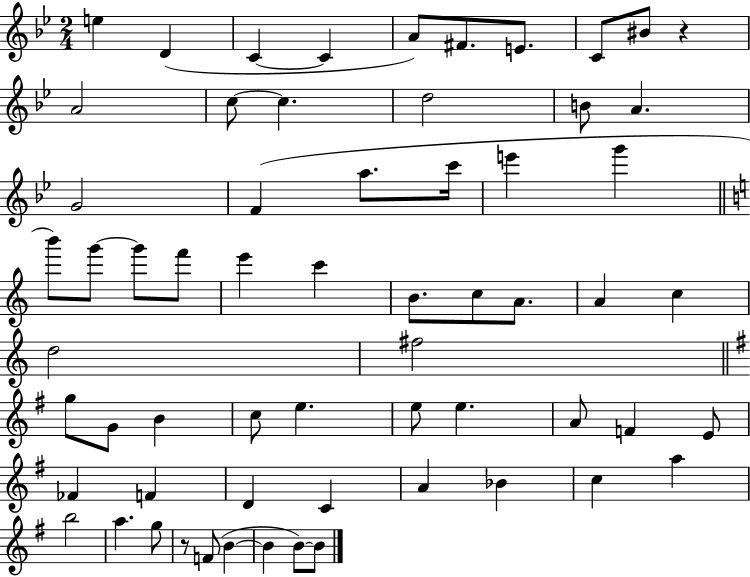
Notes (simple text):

E5/q D4/q C4/q C4/q A4/e F#4/e. E4/e. C4/e B#4/e R/q A4/h C5/e C5/q. D5/h B4/e A4/q. G4/h F4/q A5/e. C6/s E6/q G6/q B6/e G6/e G6/e F6/e E6/q C6/q B4/e. C5/e A4/e. A4/q C5/q D5/h F#5/h G5/e G4/e B4/q C5/e E5/q. E5/e E5/q. A4/e F4/q E4/e Fb4/q F4/q D4/q C4/q A4/q Bb4/q C5/q A5/q B5/h A5/q. G5/e R/e F4/e B4/q B4/q B4/e B4/e